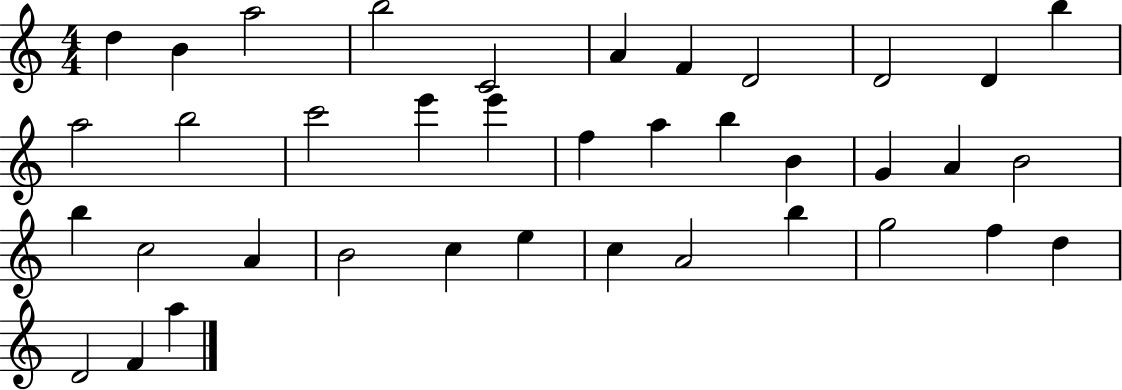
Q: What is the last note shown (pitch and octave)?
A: A5